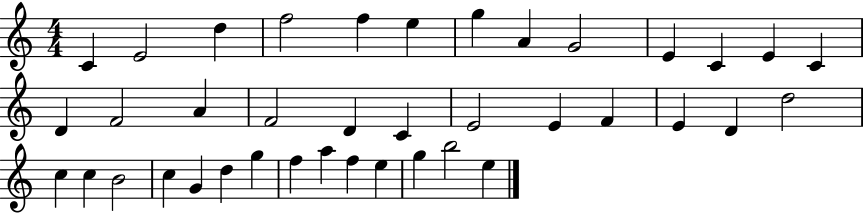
C4/q E4/h D5/q F5/h F5/q E5/q G5/q A4/q G4/h E4/q C4/q E4/q C4/q D4/q F4/h A4/q F4/h D4/q C4/q E4/h E4/q F4/q E4/q D4/q D5/h C5/q C5/q B4/h C5/q G4/q D5/q G5/q F5/q A5/q F5/q E5/q G5/q B5/h E5/q